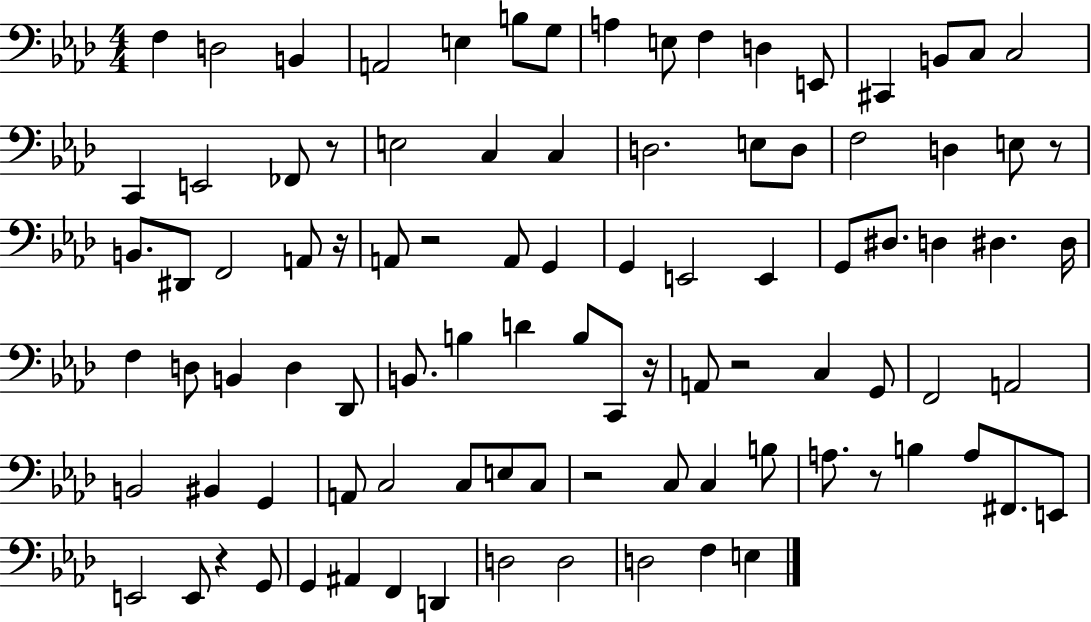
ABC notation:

X:1
T:
M:4/4
L:1/8
K:Ab clef=bass
F,2 =D,4 =B,,2 | =A,,4 =E,2 =B, G, | =A,2 =E, F,2 =D,2 =E,, | ^C,,2 =B,, =C, =C,4 |
C,,2 =E,,4 _F,, z | =E,4 C,2 C,2 | =D,6 =E, =D, | F,4 =D,2 =E, z |
=B,,3/2 ^D,, F,,4 =A,, z/2 | =A,, z4 =A,, G,,2 | G,,2 =E,,4 =E,,2 | G,, ^D,3/2 =D,2 ^D,3 ^D,/2 |
F,2 =D, =B,,2 =D,2 _D,, | =B,,3/2 =B,2 =D2 =B, C,, z/2 | =A,, z4 C,2 G,, | F,,4 =A,,4 |
=B,,4 ^B,,2 G,,2 | =A,, C,4 C, =E, C, | z4 C, C,2 =B, | =A,3/2 z =B,2 =A, ^F,,3/2 =E,, |
=E,,4 =E,, z2 G,, | G,,2 ^A,,2 F,,2 =D,,2 | =D,4 =D,4 | =D,4 F,2 =E,2 |]